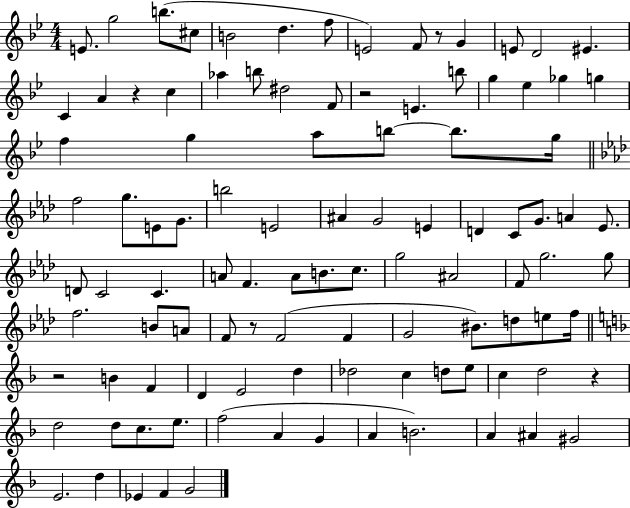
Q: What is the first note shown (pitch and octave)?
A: E4